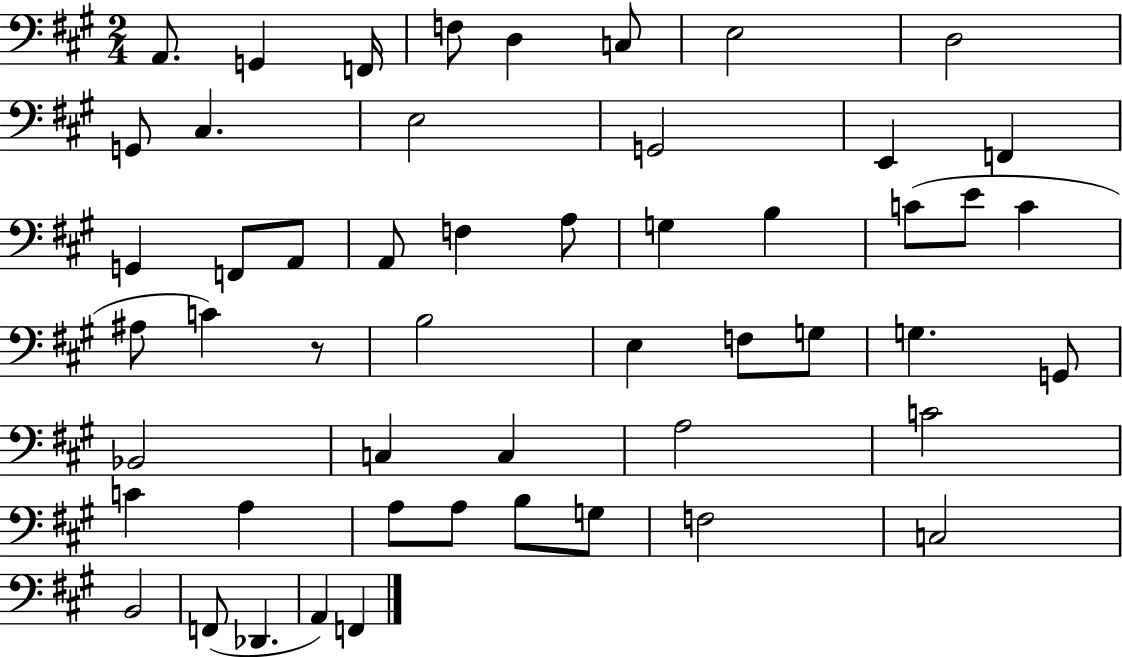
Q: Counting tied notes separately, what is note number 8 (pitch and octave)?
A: D3